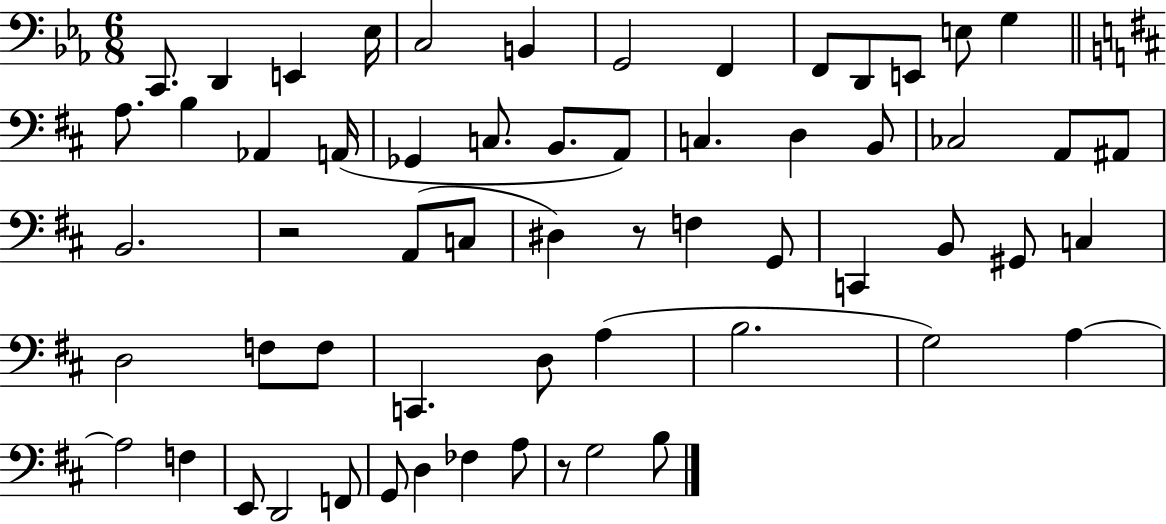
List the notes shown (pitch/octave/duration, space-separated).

C2/e. D2/q E2/q Eb3/s C3/h B2/q G2/h F2/q F2/e D2/e E2/e E3/e G3/q A3/e. B3/q Ab2/q A2/s Gb2/q C3/e. B2/e. A2/e C3/q. D3/q B2/e Cb3/h A2/e A#2/e B2/h. R/h A2/e C3/e D#3/q R/e F3/q G2/e C2/q B2/e G#2/e C3/q D3/h F3/e F3/e C2/q. D3/e A3/q B3/h. G3/h A3/q A3/h F3/q E2/e D2/h F2/e G2/e D3/q Fb3/q A3/e R/e G3/h B3/e